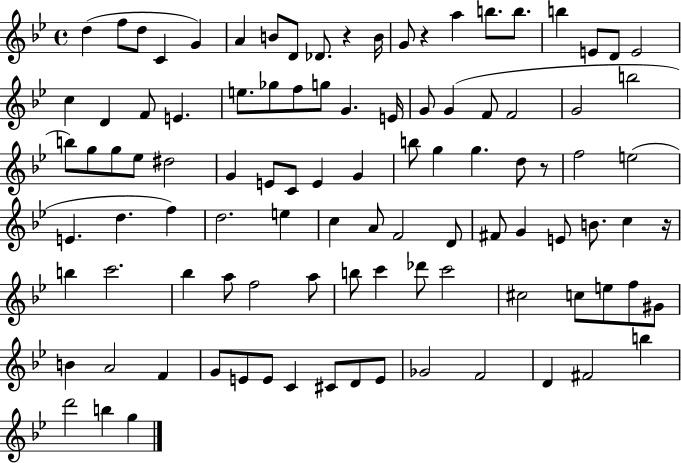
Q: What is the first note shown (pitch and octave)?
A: D5